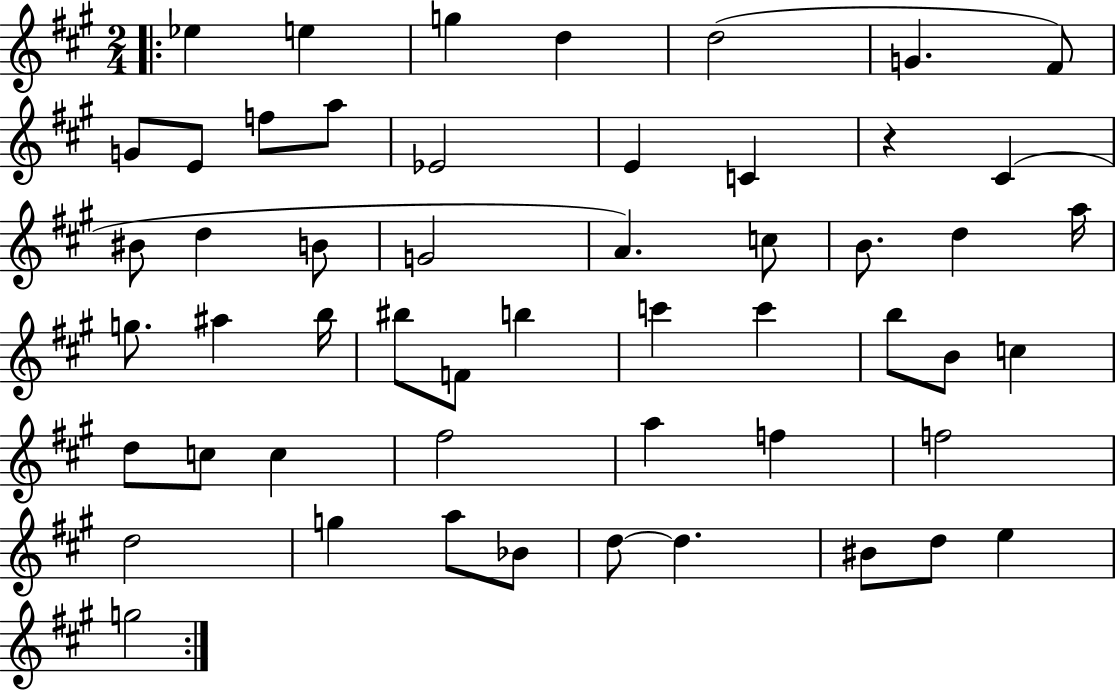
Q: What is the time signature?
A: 2/4